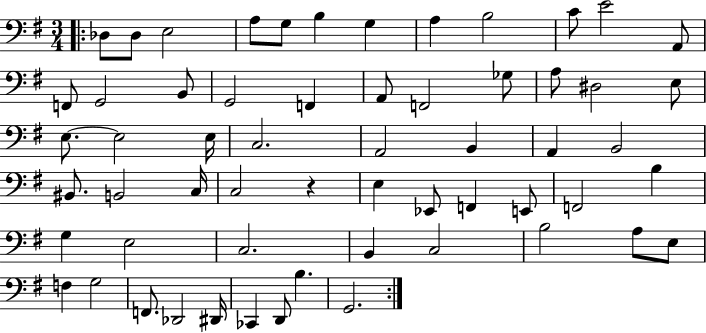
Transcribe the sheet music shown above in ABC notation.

X:1
T:
M:3/4
L:1/8
K:G clef=bass
|: _D, _D, E,4 | A, G, B,2 G,2 | A,2 B,4 | C E4 A,, |
=F,, G,,4 B,, | G,,4 =F,,2 | A,, =F,,4 _G, | A, ^D,4 E, |
E,3/2- E,4 E,/2 | C,6 | A,,4 B,,2 | A,,2 B,,4 |
^B,,3/2 =B,,4 C,/2 | C,4 z2 | E,2 _E,, =F,,2 =E,, | =F,,4 B,2 |
G,2 E,4 | C,6 | B,,2 C,4 | B,4 A, E, |
=F,2 G,4 | =F,,3/2 _D,,4 ^D,,/2 | _C,,2 D,, B,3 | G,,6 :|